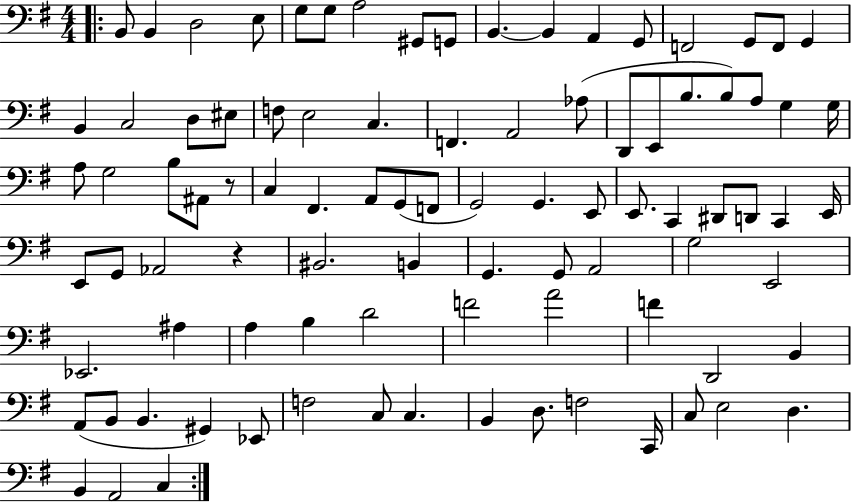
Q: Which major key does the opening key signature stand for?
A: G major